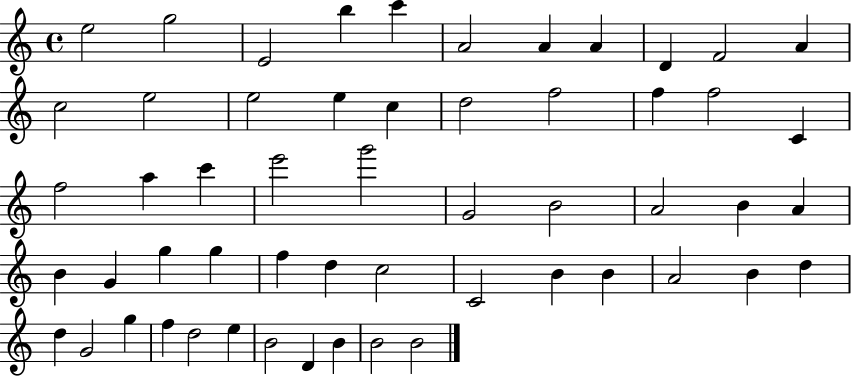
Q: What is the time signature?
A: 4/4